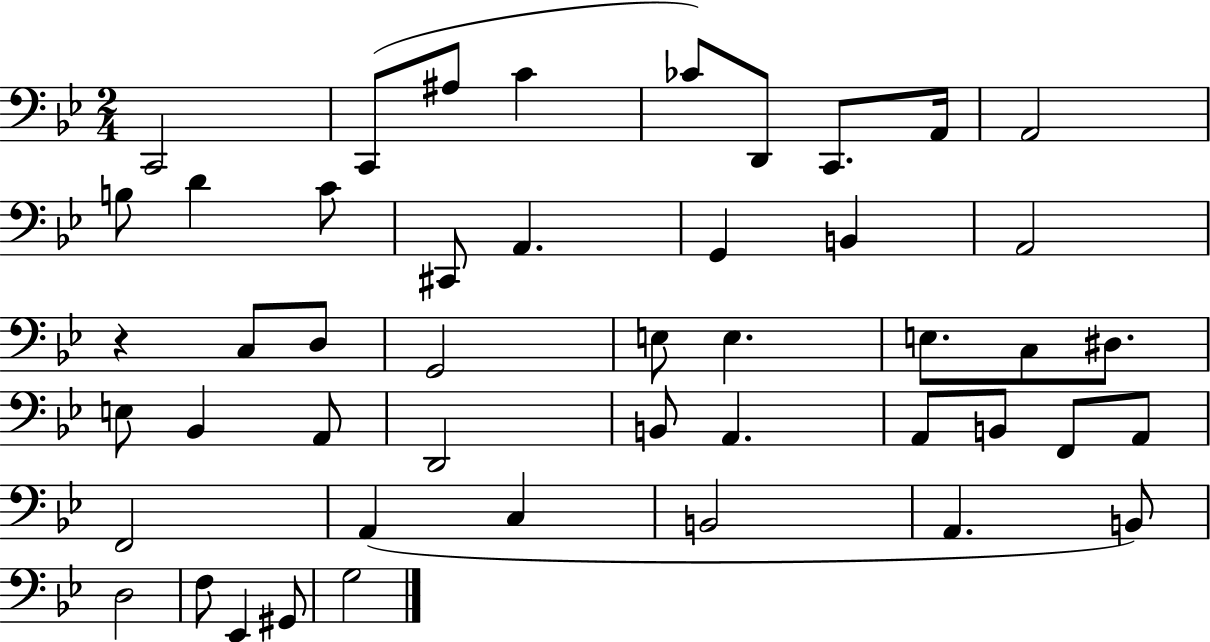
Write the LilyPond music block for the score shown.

{
  \clef bass
  \numericTimeSignature
  \time 2/4
  \key bes \major
  c,2 | c,8( ais8 c'4 | ces'8) d,8 c,8. a,16 | a,2 | \break b8 d'4 c'8 | cis,8 a,4. | g,4 b,4 | a,2 | \break r4 c8 d8 | g,2 | e8 e4. | e8. c8 dis8. | \break e8 bes,4 a,8 | d,2 | b,8 a,4. | a,8 b,8 f,8 a,8 | \break f,2 | a,4( c4 | b,2 | a,4. b,8) | \break d2 | f8 ees,4 gis,8 | g2 | \bar "|."
}